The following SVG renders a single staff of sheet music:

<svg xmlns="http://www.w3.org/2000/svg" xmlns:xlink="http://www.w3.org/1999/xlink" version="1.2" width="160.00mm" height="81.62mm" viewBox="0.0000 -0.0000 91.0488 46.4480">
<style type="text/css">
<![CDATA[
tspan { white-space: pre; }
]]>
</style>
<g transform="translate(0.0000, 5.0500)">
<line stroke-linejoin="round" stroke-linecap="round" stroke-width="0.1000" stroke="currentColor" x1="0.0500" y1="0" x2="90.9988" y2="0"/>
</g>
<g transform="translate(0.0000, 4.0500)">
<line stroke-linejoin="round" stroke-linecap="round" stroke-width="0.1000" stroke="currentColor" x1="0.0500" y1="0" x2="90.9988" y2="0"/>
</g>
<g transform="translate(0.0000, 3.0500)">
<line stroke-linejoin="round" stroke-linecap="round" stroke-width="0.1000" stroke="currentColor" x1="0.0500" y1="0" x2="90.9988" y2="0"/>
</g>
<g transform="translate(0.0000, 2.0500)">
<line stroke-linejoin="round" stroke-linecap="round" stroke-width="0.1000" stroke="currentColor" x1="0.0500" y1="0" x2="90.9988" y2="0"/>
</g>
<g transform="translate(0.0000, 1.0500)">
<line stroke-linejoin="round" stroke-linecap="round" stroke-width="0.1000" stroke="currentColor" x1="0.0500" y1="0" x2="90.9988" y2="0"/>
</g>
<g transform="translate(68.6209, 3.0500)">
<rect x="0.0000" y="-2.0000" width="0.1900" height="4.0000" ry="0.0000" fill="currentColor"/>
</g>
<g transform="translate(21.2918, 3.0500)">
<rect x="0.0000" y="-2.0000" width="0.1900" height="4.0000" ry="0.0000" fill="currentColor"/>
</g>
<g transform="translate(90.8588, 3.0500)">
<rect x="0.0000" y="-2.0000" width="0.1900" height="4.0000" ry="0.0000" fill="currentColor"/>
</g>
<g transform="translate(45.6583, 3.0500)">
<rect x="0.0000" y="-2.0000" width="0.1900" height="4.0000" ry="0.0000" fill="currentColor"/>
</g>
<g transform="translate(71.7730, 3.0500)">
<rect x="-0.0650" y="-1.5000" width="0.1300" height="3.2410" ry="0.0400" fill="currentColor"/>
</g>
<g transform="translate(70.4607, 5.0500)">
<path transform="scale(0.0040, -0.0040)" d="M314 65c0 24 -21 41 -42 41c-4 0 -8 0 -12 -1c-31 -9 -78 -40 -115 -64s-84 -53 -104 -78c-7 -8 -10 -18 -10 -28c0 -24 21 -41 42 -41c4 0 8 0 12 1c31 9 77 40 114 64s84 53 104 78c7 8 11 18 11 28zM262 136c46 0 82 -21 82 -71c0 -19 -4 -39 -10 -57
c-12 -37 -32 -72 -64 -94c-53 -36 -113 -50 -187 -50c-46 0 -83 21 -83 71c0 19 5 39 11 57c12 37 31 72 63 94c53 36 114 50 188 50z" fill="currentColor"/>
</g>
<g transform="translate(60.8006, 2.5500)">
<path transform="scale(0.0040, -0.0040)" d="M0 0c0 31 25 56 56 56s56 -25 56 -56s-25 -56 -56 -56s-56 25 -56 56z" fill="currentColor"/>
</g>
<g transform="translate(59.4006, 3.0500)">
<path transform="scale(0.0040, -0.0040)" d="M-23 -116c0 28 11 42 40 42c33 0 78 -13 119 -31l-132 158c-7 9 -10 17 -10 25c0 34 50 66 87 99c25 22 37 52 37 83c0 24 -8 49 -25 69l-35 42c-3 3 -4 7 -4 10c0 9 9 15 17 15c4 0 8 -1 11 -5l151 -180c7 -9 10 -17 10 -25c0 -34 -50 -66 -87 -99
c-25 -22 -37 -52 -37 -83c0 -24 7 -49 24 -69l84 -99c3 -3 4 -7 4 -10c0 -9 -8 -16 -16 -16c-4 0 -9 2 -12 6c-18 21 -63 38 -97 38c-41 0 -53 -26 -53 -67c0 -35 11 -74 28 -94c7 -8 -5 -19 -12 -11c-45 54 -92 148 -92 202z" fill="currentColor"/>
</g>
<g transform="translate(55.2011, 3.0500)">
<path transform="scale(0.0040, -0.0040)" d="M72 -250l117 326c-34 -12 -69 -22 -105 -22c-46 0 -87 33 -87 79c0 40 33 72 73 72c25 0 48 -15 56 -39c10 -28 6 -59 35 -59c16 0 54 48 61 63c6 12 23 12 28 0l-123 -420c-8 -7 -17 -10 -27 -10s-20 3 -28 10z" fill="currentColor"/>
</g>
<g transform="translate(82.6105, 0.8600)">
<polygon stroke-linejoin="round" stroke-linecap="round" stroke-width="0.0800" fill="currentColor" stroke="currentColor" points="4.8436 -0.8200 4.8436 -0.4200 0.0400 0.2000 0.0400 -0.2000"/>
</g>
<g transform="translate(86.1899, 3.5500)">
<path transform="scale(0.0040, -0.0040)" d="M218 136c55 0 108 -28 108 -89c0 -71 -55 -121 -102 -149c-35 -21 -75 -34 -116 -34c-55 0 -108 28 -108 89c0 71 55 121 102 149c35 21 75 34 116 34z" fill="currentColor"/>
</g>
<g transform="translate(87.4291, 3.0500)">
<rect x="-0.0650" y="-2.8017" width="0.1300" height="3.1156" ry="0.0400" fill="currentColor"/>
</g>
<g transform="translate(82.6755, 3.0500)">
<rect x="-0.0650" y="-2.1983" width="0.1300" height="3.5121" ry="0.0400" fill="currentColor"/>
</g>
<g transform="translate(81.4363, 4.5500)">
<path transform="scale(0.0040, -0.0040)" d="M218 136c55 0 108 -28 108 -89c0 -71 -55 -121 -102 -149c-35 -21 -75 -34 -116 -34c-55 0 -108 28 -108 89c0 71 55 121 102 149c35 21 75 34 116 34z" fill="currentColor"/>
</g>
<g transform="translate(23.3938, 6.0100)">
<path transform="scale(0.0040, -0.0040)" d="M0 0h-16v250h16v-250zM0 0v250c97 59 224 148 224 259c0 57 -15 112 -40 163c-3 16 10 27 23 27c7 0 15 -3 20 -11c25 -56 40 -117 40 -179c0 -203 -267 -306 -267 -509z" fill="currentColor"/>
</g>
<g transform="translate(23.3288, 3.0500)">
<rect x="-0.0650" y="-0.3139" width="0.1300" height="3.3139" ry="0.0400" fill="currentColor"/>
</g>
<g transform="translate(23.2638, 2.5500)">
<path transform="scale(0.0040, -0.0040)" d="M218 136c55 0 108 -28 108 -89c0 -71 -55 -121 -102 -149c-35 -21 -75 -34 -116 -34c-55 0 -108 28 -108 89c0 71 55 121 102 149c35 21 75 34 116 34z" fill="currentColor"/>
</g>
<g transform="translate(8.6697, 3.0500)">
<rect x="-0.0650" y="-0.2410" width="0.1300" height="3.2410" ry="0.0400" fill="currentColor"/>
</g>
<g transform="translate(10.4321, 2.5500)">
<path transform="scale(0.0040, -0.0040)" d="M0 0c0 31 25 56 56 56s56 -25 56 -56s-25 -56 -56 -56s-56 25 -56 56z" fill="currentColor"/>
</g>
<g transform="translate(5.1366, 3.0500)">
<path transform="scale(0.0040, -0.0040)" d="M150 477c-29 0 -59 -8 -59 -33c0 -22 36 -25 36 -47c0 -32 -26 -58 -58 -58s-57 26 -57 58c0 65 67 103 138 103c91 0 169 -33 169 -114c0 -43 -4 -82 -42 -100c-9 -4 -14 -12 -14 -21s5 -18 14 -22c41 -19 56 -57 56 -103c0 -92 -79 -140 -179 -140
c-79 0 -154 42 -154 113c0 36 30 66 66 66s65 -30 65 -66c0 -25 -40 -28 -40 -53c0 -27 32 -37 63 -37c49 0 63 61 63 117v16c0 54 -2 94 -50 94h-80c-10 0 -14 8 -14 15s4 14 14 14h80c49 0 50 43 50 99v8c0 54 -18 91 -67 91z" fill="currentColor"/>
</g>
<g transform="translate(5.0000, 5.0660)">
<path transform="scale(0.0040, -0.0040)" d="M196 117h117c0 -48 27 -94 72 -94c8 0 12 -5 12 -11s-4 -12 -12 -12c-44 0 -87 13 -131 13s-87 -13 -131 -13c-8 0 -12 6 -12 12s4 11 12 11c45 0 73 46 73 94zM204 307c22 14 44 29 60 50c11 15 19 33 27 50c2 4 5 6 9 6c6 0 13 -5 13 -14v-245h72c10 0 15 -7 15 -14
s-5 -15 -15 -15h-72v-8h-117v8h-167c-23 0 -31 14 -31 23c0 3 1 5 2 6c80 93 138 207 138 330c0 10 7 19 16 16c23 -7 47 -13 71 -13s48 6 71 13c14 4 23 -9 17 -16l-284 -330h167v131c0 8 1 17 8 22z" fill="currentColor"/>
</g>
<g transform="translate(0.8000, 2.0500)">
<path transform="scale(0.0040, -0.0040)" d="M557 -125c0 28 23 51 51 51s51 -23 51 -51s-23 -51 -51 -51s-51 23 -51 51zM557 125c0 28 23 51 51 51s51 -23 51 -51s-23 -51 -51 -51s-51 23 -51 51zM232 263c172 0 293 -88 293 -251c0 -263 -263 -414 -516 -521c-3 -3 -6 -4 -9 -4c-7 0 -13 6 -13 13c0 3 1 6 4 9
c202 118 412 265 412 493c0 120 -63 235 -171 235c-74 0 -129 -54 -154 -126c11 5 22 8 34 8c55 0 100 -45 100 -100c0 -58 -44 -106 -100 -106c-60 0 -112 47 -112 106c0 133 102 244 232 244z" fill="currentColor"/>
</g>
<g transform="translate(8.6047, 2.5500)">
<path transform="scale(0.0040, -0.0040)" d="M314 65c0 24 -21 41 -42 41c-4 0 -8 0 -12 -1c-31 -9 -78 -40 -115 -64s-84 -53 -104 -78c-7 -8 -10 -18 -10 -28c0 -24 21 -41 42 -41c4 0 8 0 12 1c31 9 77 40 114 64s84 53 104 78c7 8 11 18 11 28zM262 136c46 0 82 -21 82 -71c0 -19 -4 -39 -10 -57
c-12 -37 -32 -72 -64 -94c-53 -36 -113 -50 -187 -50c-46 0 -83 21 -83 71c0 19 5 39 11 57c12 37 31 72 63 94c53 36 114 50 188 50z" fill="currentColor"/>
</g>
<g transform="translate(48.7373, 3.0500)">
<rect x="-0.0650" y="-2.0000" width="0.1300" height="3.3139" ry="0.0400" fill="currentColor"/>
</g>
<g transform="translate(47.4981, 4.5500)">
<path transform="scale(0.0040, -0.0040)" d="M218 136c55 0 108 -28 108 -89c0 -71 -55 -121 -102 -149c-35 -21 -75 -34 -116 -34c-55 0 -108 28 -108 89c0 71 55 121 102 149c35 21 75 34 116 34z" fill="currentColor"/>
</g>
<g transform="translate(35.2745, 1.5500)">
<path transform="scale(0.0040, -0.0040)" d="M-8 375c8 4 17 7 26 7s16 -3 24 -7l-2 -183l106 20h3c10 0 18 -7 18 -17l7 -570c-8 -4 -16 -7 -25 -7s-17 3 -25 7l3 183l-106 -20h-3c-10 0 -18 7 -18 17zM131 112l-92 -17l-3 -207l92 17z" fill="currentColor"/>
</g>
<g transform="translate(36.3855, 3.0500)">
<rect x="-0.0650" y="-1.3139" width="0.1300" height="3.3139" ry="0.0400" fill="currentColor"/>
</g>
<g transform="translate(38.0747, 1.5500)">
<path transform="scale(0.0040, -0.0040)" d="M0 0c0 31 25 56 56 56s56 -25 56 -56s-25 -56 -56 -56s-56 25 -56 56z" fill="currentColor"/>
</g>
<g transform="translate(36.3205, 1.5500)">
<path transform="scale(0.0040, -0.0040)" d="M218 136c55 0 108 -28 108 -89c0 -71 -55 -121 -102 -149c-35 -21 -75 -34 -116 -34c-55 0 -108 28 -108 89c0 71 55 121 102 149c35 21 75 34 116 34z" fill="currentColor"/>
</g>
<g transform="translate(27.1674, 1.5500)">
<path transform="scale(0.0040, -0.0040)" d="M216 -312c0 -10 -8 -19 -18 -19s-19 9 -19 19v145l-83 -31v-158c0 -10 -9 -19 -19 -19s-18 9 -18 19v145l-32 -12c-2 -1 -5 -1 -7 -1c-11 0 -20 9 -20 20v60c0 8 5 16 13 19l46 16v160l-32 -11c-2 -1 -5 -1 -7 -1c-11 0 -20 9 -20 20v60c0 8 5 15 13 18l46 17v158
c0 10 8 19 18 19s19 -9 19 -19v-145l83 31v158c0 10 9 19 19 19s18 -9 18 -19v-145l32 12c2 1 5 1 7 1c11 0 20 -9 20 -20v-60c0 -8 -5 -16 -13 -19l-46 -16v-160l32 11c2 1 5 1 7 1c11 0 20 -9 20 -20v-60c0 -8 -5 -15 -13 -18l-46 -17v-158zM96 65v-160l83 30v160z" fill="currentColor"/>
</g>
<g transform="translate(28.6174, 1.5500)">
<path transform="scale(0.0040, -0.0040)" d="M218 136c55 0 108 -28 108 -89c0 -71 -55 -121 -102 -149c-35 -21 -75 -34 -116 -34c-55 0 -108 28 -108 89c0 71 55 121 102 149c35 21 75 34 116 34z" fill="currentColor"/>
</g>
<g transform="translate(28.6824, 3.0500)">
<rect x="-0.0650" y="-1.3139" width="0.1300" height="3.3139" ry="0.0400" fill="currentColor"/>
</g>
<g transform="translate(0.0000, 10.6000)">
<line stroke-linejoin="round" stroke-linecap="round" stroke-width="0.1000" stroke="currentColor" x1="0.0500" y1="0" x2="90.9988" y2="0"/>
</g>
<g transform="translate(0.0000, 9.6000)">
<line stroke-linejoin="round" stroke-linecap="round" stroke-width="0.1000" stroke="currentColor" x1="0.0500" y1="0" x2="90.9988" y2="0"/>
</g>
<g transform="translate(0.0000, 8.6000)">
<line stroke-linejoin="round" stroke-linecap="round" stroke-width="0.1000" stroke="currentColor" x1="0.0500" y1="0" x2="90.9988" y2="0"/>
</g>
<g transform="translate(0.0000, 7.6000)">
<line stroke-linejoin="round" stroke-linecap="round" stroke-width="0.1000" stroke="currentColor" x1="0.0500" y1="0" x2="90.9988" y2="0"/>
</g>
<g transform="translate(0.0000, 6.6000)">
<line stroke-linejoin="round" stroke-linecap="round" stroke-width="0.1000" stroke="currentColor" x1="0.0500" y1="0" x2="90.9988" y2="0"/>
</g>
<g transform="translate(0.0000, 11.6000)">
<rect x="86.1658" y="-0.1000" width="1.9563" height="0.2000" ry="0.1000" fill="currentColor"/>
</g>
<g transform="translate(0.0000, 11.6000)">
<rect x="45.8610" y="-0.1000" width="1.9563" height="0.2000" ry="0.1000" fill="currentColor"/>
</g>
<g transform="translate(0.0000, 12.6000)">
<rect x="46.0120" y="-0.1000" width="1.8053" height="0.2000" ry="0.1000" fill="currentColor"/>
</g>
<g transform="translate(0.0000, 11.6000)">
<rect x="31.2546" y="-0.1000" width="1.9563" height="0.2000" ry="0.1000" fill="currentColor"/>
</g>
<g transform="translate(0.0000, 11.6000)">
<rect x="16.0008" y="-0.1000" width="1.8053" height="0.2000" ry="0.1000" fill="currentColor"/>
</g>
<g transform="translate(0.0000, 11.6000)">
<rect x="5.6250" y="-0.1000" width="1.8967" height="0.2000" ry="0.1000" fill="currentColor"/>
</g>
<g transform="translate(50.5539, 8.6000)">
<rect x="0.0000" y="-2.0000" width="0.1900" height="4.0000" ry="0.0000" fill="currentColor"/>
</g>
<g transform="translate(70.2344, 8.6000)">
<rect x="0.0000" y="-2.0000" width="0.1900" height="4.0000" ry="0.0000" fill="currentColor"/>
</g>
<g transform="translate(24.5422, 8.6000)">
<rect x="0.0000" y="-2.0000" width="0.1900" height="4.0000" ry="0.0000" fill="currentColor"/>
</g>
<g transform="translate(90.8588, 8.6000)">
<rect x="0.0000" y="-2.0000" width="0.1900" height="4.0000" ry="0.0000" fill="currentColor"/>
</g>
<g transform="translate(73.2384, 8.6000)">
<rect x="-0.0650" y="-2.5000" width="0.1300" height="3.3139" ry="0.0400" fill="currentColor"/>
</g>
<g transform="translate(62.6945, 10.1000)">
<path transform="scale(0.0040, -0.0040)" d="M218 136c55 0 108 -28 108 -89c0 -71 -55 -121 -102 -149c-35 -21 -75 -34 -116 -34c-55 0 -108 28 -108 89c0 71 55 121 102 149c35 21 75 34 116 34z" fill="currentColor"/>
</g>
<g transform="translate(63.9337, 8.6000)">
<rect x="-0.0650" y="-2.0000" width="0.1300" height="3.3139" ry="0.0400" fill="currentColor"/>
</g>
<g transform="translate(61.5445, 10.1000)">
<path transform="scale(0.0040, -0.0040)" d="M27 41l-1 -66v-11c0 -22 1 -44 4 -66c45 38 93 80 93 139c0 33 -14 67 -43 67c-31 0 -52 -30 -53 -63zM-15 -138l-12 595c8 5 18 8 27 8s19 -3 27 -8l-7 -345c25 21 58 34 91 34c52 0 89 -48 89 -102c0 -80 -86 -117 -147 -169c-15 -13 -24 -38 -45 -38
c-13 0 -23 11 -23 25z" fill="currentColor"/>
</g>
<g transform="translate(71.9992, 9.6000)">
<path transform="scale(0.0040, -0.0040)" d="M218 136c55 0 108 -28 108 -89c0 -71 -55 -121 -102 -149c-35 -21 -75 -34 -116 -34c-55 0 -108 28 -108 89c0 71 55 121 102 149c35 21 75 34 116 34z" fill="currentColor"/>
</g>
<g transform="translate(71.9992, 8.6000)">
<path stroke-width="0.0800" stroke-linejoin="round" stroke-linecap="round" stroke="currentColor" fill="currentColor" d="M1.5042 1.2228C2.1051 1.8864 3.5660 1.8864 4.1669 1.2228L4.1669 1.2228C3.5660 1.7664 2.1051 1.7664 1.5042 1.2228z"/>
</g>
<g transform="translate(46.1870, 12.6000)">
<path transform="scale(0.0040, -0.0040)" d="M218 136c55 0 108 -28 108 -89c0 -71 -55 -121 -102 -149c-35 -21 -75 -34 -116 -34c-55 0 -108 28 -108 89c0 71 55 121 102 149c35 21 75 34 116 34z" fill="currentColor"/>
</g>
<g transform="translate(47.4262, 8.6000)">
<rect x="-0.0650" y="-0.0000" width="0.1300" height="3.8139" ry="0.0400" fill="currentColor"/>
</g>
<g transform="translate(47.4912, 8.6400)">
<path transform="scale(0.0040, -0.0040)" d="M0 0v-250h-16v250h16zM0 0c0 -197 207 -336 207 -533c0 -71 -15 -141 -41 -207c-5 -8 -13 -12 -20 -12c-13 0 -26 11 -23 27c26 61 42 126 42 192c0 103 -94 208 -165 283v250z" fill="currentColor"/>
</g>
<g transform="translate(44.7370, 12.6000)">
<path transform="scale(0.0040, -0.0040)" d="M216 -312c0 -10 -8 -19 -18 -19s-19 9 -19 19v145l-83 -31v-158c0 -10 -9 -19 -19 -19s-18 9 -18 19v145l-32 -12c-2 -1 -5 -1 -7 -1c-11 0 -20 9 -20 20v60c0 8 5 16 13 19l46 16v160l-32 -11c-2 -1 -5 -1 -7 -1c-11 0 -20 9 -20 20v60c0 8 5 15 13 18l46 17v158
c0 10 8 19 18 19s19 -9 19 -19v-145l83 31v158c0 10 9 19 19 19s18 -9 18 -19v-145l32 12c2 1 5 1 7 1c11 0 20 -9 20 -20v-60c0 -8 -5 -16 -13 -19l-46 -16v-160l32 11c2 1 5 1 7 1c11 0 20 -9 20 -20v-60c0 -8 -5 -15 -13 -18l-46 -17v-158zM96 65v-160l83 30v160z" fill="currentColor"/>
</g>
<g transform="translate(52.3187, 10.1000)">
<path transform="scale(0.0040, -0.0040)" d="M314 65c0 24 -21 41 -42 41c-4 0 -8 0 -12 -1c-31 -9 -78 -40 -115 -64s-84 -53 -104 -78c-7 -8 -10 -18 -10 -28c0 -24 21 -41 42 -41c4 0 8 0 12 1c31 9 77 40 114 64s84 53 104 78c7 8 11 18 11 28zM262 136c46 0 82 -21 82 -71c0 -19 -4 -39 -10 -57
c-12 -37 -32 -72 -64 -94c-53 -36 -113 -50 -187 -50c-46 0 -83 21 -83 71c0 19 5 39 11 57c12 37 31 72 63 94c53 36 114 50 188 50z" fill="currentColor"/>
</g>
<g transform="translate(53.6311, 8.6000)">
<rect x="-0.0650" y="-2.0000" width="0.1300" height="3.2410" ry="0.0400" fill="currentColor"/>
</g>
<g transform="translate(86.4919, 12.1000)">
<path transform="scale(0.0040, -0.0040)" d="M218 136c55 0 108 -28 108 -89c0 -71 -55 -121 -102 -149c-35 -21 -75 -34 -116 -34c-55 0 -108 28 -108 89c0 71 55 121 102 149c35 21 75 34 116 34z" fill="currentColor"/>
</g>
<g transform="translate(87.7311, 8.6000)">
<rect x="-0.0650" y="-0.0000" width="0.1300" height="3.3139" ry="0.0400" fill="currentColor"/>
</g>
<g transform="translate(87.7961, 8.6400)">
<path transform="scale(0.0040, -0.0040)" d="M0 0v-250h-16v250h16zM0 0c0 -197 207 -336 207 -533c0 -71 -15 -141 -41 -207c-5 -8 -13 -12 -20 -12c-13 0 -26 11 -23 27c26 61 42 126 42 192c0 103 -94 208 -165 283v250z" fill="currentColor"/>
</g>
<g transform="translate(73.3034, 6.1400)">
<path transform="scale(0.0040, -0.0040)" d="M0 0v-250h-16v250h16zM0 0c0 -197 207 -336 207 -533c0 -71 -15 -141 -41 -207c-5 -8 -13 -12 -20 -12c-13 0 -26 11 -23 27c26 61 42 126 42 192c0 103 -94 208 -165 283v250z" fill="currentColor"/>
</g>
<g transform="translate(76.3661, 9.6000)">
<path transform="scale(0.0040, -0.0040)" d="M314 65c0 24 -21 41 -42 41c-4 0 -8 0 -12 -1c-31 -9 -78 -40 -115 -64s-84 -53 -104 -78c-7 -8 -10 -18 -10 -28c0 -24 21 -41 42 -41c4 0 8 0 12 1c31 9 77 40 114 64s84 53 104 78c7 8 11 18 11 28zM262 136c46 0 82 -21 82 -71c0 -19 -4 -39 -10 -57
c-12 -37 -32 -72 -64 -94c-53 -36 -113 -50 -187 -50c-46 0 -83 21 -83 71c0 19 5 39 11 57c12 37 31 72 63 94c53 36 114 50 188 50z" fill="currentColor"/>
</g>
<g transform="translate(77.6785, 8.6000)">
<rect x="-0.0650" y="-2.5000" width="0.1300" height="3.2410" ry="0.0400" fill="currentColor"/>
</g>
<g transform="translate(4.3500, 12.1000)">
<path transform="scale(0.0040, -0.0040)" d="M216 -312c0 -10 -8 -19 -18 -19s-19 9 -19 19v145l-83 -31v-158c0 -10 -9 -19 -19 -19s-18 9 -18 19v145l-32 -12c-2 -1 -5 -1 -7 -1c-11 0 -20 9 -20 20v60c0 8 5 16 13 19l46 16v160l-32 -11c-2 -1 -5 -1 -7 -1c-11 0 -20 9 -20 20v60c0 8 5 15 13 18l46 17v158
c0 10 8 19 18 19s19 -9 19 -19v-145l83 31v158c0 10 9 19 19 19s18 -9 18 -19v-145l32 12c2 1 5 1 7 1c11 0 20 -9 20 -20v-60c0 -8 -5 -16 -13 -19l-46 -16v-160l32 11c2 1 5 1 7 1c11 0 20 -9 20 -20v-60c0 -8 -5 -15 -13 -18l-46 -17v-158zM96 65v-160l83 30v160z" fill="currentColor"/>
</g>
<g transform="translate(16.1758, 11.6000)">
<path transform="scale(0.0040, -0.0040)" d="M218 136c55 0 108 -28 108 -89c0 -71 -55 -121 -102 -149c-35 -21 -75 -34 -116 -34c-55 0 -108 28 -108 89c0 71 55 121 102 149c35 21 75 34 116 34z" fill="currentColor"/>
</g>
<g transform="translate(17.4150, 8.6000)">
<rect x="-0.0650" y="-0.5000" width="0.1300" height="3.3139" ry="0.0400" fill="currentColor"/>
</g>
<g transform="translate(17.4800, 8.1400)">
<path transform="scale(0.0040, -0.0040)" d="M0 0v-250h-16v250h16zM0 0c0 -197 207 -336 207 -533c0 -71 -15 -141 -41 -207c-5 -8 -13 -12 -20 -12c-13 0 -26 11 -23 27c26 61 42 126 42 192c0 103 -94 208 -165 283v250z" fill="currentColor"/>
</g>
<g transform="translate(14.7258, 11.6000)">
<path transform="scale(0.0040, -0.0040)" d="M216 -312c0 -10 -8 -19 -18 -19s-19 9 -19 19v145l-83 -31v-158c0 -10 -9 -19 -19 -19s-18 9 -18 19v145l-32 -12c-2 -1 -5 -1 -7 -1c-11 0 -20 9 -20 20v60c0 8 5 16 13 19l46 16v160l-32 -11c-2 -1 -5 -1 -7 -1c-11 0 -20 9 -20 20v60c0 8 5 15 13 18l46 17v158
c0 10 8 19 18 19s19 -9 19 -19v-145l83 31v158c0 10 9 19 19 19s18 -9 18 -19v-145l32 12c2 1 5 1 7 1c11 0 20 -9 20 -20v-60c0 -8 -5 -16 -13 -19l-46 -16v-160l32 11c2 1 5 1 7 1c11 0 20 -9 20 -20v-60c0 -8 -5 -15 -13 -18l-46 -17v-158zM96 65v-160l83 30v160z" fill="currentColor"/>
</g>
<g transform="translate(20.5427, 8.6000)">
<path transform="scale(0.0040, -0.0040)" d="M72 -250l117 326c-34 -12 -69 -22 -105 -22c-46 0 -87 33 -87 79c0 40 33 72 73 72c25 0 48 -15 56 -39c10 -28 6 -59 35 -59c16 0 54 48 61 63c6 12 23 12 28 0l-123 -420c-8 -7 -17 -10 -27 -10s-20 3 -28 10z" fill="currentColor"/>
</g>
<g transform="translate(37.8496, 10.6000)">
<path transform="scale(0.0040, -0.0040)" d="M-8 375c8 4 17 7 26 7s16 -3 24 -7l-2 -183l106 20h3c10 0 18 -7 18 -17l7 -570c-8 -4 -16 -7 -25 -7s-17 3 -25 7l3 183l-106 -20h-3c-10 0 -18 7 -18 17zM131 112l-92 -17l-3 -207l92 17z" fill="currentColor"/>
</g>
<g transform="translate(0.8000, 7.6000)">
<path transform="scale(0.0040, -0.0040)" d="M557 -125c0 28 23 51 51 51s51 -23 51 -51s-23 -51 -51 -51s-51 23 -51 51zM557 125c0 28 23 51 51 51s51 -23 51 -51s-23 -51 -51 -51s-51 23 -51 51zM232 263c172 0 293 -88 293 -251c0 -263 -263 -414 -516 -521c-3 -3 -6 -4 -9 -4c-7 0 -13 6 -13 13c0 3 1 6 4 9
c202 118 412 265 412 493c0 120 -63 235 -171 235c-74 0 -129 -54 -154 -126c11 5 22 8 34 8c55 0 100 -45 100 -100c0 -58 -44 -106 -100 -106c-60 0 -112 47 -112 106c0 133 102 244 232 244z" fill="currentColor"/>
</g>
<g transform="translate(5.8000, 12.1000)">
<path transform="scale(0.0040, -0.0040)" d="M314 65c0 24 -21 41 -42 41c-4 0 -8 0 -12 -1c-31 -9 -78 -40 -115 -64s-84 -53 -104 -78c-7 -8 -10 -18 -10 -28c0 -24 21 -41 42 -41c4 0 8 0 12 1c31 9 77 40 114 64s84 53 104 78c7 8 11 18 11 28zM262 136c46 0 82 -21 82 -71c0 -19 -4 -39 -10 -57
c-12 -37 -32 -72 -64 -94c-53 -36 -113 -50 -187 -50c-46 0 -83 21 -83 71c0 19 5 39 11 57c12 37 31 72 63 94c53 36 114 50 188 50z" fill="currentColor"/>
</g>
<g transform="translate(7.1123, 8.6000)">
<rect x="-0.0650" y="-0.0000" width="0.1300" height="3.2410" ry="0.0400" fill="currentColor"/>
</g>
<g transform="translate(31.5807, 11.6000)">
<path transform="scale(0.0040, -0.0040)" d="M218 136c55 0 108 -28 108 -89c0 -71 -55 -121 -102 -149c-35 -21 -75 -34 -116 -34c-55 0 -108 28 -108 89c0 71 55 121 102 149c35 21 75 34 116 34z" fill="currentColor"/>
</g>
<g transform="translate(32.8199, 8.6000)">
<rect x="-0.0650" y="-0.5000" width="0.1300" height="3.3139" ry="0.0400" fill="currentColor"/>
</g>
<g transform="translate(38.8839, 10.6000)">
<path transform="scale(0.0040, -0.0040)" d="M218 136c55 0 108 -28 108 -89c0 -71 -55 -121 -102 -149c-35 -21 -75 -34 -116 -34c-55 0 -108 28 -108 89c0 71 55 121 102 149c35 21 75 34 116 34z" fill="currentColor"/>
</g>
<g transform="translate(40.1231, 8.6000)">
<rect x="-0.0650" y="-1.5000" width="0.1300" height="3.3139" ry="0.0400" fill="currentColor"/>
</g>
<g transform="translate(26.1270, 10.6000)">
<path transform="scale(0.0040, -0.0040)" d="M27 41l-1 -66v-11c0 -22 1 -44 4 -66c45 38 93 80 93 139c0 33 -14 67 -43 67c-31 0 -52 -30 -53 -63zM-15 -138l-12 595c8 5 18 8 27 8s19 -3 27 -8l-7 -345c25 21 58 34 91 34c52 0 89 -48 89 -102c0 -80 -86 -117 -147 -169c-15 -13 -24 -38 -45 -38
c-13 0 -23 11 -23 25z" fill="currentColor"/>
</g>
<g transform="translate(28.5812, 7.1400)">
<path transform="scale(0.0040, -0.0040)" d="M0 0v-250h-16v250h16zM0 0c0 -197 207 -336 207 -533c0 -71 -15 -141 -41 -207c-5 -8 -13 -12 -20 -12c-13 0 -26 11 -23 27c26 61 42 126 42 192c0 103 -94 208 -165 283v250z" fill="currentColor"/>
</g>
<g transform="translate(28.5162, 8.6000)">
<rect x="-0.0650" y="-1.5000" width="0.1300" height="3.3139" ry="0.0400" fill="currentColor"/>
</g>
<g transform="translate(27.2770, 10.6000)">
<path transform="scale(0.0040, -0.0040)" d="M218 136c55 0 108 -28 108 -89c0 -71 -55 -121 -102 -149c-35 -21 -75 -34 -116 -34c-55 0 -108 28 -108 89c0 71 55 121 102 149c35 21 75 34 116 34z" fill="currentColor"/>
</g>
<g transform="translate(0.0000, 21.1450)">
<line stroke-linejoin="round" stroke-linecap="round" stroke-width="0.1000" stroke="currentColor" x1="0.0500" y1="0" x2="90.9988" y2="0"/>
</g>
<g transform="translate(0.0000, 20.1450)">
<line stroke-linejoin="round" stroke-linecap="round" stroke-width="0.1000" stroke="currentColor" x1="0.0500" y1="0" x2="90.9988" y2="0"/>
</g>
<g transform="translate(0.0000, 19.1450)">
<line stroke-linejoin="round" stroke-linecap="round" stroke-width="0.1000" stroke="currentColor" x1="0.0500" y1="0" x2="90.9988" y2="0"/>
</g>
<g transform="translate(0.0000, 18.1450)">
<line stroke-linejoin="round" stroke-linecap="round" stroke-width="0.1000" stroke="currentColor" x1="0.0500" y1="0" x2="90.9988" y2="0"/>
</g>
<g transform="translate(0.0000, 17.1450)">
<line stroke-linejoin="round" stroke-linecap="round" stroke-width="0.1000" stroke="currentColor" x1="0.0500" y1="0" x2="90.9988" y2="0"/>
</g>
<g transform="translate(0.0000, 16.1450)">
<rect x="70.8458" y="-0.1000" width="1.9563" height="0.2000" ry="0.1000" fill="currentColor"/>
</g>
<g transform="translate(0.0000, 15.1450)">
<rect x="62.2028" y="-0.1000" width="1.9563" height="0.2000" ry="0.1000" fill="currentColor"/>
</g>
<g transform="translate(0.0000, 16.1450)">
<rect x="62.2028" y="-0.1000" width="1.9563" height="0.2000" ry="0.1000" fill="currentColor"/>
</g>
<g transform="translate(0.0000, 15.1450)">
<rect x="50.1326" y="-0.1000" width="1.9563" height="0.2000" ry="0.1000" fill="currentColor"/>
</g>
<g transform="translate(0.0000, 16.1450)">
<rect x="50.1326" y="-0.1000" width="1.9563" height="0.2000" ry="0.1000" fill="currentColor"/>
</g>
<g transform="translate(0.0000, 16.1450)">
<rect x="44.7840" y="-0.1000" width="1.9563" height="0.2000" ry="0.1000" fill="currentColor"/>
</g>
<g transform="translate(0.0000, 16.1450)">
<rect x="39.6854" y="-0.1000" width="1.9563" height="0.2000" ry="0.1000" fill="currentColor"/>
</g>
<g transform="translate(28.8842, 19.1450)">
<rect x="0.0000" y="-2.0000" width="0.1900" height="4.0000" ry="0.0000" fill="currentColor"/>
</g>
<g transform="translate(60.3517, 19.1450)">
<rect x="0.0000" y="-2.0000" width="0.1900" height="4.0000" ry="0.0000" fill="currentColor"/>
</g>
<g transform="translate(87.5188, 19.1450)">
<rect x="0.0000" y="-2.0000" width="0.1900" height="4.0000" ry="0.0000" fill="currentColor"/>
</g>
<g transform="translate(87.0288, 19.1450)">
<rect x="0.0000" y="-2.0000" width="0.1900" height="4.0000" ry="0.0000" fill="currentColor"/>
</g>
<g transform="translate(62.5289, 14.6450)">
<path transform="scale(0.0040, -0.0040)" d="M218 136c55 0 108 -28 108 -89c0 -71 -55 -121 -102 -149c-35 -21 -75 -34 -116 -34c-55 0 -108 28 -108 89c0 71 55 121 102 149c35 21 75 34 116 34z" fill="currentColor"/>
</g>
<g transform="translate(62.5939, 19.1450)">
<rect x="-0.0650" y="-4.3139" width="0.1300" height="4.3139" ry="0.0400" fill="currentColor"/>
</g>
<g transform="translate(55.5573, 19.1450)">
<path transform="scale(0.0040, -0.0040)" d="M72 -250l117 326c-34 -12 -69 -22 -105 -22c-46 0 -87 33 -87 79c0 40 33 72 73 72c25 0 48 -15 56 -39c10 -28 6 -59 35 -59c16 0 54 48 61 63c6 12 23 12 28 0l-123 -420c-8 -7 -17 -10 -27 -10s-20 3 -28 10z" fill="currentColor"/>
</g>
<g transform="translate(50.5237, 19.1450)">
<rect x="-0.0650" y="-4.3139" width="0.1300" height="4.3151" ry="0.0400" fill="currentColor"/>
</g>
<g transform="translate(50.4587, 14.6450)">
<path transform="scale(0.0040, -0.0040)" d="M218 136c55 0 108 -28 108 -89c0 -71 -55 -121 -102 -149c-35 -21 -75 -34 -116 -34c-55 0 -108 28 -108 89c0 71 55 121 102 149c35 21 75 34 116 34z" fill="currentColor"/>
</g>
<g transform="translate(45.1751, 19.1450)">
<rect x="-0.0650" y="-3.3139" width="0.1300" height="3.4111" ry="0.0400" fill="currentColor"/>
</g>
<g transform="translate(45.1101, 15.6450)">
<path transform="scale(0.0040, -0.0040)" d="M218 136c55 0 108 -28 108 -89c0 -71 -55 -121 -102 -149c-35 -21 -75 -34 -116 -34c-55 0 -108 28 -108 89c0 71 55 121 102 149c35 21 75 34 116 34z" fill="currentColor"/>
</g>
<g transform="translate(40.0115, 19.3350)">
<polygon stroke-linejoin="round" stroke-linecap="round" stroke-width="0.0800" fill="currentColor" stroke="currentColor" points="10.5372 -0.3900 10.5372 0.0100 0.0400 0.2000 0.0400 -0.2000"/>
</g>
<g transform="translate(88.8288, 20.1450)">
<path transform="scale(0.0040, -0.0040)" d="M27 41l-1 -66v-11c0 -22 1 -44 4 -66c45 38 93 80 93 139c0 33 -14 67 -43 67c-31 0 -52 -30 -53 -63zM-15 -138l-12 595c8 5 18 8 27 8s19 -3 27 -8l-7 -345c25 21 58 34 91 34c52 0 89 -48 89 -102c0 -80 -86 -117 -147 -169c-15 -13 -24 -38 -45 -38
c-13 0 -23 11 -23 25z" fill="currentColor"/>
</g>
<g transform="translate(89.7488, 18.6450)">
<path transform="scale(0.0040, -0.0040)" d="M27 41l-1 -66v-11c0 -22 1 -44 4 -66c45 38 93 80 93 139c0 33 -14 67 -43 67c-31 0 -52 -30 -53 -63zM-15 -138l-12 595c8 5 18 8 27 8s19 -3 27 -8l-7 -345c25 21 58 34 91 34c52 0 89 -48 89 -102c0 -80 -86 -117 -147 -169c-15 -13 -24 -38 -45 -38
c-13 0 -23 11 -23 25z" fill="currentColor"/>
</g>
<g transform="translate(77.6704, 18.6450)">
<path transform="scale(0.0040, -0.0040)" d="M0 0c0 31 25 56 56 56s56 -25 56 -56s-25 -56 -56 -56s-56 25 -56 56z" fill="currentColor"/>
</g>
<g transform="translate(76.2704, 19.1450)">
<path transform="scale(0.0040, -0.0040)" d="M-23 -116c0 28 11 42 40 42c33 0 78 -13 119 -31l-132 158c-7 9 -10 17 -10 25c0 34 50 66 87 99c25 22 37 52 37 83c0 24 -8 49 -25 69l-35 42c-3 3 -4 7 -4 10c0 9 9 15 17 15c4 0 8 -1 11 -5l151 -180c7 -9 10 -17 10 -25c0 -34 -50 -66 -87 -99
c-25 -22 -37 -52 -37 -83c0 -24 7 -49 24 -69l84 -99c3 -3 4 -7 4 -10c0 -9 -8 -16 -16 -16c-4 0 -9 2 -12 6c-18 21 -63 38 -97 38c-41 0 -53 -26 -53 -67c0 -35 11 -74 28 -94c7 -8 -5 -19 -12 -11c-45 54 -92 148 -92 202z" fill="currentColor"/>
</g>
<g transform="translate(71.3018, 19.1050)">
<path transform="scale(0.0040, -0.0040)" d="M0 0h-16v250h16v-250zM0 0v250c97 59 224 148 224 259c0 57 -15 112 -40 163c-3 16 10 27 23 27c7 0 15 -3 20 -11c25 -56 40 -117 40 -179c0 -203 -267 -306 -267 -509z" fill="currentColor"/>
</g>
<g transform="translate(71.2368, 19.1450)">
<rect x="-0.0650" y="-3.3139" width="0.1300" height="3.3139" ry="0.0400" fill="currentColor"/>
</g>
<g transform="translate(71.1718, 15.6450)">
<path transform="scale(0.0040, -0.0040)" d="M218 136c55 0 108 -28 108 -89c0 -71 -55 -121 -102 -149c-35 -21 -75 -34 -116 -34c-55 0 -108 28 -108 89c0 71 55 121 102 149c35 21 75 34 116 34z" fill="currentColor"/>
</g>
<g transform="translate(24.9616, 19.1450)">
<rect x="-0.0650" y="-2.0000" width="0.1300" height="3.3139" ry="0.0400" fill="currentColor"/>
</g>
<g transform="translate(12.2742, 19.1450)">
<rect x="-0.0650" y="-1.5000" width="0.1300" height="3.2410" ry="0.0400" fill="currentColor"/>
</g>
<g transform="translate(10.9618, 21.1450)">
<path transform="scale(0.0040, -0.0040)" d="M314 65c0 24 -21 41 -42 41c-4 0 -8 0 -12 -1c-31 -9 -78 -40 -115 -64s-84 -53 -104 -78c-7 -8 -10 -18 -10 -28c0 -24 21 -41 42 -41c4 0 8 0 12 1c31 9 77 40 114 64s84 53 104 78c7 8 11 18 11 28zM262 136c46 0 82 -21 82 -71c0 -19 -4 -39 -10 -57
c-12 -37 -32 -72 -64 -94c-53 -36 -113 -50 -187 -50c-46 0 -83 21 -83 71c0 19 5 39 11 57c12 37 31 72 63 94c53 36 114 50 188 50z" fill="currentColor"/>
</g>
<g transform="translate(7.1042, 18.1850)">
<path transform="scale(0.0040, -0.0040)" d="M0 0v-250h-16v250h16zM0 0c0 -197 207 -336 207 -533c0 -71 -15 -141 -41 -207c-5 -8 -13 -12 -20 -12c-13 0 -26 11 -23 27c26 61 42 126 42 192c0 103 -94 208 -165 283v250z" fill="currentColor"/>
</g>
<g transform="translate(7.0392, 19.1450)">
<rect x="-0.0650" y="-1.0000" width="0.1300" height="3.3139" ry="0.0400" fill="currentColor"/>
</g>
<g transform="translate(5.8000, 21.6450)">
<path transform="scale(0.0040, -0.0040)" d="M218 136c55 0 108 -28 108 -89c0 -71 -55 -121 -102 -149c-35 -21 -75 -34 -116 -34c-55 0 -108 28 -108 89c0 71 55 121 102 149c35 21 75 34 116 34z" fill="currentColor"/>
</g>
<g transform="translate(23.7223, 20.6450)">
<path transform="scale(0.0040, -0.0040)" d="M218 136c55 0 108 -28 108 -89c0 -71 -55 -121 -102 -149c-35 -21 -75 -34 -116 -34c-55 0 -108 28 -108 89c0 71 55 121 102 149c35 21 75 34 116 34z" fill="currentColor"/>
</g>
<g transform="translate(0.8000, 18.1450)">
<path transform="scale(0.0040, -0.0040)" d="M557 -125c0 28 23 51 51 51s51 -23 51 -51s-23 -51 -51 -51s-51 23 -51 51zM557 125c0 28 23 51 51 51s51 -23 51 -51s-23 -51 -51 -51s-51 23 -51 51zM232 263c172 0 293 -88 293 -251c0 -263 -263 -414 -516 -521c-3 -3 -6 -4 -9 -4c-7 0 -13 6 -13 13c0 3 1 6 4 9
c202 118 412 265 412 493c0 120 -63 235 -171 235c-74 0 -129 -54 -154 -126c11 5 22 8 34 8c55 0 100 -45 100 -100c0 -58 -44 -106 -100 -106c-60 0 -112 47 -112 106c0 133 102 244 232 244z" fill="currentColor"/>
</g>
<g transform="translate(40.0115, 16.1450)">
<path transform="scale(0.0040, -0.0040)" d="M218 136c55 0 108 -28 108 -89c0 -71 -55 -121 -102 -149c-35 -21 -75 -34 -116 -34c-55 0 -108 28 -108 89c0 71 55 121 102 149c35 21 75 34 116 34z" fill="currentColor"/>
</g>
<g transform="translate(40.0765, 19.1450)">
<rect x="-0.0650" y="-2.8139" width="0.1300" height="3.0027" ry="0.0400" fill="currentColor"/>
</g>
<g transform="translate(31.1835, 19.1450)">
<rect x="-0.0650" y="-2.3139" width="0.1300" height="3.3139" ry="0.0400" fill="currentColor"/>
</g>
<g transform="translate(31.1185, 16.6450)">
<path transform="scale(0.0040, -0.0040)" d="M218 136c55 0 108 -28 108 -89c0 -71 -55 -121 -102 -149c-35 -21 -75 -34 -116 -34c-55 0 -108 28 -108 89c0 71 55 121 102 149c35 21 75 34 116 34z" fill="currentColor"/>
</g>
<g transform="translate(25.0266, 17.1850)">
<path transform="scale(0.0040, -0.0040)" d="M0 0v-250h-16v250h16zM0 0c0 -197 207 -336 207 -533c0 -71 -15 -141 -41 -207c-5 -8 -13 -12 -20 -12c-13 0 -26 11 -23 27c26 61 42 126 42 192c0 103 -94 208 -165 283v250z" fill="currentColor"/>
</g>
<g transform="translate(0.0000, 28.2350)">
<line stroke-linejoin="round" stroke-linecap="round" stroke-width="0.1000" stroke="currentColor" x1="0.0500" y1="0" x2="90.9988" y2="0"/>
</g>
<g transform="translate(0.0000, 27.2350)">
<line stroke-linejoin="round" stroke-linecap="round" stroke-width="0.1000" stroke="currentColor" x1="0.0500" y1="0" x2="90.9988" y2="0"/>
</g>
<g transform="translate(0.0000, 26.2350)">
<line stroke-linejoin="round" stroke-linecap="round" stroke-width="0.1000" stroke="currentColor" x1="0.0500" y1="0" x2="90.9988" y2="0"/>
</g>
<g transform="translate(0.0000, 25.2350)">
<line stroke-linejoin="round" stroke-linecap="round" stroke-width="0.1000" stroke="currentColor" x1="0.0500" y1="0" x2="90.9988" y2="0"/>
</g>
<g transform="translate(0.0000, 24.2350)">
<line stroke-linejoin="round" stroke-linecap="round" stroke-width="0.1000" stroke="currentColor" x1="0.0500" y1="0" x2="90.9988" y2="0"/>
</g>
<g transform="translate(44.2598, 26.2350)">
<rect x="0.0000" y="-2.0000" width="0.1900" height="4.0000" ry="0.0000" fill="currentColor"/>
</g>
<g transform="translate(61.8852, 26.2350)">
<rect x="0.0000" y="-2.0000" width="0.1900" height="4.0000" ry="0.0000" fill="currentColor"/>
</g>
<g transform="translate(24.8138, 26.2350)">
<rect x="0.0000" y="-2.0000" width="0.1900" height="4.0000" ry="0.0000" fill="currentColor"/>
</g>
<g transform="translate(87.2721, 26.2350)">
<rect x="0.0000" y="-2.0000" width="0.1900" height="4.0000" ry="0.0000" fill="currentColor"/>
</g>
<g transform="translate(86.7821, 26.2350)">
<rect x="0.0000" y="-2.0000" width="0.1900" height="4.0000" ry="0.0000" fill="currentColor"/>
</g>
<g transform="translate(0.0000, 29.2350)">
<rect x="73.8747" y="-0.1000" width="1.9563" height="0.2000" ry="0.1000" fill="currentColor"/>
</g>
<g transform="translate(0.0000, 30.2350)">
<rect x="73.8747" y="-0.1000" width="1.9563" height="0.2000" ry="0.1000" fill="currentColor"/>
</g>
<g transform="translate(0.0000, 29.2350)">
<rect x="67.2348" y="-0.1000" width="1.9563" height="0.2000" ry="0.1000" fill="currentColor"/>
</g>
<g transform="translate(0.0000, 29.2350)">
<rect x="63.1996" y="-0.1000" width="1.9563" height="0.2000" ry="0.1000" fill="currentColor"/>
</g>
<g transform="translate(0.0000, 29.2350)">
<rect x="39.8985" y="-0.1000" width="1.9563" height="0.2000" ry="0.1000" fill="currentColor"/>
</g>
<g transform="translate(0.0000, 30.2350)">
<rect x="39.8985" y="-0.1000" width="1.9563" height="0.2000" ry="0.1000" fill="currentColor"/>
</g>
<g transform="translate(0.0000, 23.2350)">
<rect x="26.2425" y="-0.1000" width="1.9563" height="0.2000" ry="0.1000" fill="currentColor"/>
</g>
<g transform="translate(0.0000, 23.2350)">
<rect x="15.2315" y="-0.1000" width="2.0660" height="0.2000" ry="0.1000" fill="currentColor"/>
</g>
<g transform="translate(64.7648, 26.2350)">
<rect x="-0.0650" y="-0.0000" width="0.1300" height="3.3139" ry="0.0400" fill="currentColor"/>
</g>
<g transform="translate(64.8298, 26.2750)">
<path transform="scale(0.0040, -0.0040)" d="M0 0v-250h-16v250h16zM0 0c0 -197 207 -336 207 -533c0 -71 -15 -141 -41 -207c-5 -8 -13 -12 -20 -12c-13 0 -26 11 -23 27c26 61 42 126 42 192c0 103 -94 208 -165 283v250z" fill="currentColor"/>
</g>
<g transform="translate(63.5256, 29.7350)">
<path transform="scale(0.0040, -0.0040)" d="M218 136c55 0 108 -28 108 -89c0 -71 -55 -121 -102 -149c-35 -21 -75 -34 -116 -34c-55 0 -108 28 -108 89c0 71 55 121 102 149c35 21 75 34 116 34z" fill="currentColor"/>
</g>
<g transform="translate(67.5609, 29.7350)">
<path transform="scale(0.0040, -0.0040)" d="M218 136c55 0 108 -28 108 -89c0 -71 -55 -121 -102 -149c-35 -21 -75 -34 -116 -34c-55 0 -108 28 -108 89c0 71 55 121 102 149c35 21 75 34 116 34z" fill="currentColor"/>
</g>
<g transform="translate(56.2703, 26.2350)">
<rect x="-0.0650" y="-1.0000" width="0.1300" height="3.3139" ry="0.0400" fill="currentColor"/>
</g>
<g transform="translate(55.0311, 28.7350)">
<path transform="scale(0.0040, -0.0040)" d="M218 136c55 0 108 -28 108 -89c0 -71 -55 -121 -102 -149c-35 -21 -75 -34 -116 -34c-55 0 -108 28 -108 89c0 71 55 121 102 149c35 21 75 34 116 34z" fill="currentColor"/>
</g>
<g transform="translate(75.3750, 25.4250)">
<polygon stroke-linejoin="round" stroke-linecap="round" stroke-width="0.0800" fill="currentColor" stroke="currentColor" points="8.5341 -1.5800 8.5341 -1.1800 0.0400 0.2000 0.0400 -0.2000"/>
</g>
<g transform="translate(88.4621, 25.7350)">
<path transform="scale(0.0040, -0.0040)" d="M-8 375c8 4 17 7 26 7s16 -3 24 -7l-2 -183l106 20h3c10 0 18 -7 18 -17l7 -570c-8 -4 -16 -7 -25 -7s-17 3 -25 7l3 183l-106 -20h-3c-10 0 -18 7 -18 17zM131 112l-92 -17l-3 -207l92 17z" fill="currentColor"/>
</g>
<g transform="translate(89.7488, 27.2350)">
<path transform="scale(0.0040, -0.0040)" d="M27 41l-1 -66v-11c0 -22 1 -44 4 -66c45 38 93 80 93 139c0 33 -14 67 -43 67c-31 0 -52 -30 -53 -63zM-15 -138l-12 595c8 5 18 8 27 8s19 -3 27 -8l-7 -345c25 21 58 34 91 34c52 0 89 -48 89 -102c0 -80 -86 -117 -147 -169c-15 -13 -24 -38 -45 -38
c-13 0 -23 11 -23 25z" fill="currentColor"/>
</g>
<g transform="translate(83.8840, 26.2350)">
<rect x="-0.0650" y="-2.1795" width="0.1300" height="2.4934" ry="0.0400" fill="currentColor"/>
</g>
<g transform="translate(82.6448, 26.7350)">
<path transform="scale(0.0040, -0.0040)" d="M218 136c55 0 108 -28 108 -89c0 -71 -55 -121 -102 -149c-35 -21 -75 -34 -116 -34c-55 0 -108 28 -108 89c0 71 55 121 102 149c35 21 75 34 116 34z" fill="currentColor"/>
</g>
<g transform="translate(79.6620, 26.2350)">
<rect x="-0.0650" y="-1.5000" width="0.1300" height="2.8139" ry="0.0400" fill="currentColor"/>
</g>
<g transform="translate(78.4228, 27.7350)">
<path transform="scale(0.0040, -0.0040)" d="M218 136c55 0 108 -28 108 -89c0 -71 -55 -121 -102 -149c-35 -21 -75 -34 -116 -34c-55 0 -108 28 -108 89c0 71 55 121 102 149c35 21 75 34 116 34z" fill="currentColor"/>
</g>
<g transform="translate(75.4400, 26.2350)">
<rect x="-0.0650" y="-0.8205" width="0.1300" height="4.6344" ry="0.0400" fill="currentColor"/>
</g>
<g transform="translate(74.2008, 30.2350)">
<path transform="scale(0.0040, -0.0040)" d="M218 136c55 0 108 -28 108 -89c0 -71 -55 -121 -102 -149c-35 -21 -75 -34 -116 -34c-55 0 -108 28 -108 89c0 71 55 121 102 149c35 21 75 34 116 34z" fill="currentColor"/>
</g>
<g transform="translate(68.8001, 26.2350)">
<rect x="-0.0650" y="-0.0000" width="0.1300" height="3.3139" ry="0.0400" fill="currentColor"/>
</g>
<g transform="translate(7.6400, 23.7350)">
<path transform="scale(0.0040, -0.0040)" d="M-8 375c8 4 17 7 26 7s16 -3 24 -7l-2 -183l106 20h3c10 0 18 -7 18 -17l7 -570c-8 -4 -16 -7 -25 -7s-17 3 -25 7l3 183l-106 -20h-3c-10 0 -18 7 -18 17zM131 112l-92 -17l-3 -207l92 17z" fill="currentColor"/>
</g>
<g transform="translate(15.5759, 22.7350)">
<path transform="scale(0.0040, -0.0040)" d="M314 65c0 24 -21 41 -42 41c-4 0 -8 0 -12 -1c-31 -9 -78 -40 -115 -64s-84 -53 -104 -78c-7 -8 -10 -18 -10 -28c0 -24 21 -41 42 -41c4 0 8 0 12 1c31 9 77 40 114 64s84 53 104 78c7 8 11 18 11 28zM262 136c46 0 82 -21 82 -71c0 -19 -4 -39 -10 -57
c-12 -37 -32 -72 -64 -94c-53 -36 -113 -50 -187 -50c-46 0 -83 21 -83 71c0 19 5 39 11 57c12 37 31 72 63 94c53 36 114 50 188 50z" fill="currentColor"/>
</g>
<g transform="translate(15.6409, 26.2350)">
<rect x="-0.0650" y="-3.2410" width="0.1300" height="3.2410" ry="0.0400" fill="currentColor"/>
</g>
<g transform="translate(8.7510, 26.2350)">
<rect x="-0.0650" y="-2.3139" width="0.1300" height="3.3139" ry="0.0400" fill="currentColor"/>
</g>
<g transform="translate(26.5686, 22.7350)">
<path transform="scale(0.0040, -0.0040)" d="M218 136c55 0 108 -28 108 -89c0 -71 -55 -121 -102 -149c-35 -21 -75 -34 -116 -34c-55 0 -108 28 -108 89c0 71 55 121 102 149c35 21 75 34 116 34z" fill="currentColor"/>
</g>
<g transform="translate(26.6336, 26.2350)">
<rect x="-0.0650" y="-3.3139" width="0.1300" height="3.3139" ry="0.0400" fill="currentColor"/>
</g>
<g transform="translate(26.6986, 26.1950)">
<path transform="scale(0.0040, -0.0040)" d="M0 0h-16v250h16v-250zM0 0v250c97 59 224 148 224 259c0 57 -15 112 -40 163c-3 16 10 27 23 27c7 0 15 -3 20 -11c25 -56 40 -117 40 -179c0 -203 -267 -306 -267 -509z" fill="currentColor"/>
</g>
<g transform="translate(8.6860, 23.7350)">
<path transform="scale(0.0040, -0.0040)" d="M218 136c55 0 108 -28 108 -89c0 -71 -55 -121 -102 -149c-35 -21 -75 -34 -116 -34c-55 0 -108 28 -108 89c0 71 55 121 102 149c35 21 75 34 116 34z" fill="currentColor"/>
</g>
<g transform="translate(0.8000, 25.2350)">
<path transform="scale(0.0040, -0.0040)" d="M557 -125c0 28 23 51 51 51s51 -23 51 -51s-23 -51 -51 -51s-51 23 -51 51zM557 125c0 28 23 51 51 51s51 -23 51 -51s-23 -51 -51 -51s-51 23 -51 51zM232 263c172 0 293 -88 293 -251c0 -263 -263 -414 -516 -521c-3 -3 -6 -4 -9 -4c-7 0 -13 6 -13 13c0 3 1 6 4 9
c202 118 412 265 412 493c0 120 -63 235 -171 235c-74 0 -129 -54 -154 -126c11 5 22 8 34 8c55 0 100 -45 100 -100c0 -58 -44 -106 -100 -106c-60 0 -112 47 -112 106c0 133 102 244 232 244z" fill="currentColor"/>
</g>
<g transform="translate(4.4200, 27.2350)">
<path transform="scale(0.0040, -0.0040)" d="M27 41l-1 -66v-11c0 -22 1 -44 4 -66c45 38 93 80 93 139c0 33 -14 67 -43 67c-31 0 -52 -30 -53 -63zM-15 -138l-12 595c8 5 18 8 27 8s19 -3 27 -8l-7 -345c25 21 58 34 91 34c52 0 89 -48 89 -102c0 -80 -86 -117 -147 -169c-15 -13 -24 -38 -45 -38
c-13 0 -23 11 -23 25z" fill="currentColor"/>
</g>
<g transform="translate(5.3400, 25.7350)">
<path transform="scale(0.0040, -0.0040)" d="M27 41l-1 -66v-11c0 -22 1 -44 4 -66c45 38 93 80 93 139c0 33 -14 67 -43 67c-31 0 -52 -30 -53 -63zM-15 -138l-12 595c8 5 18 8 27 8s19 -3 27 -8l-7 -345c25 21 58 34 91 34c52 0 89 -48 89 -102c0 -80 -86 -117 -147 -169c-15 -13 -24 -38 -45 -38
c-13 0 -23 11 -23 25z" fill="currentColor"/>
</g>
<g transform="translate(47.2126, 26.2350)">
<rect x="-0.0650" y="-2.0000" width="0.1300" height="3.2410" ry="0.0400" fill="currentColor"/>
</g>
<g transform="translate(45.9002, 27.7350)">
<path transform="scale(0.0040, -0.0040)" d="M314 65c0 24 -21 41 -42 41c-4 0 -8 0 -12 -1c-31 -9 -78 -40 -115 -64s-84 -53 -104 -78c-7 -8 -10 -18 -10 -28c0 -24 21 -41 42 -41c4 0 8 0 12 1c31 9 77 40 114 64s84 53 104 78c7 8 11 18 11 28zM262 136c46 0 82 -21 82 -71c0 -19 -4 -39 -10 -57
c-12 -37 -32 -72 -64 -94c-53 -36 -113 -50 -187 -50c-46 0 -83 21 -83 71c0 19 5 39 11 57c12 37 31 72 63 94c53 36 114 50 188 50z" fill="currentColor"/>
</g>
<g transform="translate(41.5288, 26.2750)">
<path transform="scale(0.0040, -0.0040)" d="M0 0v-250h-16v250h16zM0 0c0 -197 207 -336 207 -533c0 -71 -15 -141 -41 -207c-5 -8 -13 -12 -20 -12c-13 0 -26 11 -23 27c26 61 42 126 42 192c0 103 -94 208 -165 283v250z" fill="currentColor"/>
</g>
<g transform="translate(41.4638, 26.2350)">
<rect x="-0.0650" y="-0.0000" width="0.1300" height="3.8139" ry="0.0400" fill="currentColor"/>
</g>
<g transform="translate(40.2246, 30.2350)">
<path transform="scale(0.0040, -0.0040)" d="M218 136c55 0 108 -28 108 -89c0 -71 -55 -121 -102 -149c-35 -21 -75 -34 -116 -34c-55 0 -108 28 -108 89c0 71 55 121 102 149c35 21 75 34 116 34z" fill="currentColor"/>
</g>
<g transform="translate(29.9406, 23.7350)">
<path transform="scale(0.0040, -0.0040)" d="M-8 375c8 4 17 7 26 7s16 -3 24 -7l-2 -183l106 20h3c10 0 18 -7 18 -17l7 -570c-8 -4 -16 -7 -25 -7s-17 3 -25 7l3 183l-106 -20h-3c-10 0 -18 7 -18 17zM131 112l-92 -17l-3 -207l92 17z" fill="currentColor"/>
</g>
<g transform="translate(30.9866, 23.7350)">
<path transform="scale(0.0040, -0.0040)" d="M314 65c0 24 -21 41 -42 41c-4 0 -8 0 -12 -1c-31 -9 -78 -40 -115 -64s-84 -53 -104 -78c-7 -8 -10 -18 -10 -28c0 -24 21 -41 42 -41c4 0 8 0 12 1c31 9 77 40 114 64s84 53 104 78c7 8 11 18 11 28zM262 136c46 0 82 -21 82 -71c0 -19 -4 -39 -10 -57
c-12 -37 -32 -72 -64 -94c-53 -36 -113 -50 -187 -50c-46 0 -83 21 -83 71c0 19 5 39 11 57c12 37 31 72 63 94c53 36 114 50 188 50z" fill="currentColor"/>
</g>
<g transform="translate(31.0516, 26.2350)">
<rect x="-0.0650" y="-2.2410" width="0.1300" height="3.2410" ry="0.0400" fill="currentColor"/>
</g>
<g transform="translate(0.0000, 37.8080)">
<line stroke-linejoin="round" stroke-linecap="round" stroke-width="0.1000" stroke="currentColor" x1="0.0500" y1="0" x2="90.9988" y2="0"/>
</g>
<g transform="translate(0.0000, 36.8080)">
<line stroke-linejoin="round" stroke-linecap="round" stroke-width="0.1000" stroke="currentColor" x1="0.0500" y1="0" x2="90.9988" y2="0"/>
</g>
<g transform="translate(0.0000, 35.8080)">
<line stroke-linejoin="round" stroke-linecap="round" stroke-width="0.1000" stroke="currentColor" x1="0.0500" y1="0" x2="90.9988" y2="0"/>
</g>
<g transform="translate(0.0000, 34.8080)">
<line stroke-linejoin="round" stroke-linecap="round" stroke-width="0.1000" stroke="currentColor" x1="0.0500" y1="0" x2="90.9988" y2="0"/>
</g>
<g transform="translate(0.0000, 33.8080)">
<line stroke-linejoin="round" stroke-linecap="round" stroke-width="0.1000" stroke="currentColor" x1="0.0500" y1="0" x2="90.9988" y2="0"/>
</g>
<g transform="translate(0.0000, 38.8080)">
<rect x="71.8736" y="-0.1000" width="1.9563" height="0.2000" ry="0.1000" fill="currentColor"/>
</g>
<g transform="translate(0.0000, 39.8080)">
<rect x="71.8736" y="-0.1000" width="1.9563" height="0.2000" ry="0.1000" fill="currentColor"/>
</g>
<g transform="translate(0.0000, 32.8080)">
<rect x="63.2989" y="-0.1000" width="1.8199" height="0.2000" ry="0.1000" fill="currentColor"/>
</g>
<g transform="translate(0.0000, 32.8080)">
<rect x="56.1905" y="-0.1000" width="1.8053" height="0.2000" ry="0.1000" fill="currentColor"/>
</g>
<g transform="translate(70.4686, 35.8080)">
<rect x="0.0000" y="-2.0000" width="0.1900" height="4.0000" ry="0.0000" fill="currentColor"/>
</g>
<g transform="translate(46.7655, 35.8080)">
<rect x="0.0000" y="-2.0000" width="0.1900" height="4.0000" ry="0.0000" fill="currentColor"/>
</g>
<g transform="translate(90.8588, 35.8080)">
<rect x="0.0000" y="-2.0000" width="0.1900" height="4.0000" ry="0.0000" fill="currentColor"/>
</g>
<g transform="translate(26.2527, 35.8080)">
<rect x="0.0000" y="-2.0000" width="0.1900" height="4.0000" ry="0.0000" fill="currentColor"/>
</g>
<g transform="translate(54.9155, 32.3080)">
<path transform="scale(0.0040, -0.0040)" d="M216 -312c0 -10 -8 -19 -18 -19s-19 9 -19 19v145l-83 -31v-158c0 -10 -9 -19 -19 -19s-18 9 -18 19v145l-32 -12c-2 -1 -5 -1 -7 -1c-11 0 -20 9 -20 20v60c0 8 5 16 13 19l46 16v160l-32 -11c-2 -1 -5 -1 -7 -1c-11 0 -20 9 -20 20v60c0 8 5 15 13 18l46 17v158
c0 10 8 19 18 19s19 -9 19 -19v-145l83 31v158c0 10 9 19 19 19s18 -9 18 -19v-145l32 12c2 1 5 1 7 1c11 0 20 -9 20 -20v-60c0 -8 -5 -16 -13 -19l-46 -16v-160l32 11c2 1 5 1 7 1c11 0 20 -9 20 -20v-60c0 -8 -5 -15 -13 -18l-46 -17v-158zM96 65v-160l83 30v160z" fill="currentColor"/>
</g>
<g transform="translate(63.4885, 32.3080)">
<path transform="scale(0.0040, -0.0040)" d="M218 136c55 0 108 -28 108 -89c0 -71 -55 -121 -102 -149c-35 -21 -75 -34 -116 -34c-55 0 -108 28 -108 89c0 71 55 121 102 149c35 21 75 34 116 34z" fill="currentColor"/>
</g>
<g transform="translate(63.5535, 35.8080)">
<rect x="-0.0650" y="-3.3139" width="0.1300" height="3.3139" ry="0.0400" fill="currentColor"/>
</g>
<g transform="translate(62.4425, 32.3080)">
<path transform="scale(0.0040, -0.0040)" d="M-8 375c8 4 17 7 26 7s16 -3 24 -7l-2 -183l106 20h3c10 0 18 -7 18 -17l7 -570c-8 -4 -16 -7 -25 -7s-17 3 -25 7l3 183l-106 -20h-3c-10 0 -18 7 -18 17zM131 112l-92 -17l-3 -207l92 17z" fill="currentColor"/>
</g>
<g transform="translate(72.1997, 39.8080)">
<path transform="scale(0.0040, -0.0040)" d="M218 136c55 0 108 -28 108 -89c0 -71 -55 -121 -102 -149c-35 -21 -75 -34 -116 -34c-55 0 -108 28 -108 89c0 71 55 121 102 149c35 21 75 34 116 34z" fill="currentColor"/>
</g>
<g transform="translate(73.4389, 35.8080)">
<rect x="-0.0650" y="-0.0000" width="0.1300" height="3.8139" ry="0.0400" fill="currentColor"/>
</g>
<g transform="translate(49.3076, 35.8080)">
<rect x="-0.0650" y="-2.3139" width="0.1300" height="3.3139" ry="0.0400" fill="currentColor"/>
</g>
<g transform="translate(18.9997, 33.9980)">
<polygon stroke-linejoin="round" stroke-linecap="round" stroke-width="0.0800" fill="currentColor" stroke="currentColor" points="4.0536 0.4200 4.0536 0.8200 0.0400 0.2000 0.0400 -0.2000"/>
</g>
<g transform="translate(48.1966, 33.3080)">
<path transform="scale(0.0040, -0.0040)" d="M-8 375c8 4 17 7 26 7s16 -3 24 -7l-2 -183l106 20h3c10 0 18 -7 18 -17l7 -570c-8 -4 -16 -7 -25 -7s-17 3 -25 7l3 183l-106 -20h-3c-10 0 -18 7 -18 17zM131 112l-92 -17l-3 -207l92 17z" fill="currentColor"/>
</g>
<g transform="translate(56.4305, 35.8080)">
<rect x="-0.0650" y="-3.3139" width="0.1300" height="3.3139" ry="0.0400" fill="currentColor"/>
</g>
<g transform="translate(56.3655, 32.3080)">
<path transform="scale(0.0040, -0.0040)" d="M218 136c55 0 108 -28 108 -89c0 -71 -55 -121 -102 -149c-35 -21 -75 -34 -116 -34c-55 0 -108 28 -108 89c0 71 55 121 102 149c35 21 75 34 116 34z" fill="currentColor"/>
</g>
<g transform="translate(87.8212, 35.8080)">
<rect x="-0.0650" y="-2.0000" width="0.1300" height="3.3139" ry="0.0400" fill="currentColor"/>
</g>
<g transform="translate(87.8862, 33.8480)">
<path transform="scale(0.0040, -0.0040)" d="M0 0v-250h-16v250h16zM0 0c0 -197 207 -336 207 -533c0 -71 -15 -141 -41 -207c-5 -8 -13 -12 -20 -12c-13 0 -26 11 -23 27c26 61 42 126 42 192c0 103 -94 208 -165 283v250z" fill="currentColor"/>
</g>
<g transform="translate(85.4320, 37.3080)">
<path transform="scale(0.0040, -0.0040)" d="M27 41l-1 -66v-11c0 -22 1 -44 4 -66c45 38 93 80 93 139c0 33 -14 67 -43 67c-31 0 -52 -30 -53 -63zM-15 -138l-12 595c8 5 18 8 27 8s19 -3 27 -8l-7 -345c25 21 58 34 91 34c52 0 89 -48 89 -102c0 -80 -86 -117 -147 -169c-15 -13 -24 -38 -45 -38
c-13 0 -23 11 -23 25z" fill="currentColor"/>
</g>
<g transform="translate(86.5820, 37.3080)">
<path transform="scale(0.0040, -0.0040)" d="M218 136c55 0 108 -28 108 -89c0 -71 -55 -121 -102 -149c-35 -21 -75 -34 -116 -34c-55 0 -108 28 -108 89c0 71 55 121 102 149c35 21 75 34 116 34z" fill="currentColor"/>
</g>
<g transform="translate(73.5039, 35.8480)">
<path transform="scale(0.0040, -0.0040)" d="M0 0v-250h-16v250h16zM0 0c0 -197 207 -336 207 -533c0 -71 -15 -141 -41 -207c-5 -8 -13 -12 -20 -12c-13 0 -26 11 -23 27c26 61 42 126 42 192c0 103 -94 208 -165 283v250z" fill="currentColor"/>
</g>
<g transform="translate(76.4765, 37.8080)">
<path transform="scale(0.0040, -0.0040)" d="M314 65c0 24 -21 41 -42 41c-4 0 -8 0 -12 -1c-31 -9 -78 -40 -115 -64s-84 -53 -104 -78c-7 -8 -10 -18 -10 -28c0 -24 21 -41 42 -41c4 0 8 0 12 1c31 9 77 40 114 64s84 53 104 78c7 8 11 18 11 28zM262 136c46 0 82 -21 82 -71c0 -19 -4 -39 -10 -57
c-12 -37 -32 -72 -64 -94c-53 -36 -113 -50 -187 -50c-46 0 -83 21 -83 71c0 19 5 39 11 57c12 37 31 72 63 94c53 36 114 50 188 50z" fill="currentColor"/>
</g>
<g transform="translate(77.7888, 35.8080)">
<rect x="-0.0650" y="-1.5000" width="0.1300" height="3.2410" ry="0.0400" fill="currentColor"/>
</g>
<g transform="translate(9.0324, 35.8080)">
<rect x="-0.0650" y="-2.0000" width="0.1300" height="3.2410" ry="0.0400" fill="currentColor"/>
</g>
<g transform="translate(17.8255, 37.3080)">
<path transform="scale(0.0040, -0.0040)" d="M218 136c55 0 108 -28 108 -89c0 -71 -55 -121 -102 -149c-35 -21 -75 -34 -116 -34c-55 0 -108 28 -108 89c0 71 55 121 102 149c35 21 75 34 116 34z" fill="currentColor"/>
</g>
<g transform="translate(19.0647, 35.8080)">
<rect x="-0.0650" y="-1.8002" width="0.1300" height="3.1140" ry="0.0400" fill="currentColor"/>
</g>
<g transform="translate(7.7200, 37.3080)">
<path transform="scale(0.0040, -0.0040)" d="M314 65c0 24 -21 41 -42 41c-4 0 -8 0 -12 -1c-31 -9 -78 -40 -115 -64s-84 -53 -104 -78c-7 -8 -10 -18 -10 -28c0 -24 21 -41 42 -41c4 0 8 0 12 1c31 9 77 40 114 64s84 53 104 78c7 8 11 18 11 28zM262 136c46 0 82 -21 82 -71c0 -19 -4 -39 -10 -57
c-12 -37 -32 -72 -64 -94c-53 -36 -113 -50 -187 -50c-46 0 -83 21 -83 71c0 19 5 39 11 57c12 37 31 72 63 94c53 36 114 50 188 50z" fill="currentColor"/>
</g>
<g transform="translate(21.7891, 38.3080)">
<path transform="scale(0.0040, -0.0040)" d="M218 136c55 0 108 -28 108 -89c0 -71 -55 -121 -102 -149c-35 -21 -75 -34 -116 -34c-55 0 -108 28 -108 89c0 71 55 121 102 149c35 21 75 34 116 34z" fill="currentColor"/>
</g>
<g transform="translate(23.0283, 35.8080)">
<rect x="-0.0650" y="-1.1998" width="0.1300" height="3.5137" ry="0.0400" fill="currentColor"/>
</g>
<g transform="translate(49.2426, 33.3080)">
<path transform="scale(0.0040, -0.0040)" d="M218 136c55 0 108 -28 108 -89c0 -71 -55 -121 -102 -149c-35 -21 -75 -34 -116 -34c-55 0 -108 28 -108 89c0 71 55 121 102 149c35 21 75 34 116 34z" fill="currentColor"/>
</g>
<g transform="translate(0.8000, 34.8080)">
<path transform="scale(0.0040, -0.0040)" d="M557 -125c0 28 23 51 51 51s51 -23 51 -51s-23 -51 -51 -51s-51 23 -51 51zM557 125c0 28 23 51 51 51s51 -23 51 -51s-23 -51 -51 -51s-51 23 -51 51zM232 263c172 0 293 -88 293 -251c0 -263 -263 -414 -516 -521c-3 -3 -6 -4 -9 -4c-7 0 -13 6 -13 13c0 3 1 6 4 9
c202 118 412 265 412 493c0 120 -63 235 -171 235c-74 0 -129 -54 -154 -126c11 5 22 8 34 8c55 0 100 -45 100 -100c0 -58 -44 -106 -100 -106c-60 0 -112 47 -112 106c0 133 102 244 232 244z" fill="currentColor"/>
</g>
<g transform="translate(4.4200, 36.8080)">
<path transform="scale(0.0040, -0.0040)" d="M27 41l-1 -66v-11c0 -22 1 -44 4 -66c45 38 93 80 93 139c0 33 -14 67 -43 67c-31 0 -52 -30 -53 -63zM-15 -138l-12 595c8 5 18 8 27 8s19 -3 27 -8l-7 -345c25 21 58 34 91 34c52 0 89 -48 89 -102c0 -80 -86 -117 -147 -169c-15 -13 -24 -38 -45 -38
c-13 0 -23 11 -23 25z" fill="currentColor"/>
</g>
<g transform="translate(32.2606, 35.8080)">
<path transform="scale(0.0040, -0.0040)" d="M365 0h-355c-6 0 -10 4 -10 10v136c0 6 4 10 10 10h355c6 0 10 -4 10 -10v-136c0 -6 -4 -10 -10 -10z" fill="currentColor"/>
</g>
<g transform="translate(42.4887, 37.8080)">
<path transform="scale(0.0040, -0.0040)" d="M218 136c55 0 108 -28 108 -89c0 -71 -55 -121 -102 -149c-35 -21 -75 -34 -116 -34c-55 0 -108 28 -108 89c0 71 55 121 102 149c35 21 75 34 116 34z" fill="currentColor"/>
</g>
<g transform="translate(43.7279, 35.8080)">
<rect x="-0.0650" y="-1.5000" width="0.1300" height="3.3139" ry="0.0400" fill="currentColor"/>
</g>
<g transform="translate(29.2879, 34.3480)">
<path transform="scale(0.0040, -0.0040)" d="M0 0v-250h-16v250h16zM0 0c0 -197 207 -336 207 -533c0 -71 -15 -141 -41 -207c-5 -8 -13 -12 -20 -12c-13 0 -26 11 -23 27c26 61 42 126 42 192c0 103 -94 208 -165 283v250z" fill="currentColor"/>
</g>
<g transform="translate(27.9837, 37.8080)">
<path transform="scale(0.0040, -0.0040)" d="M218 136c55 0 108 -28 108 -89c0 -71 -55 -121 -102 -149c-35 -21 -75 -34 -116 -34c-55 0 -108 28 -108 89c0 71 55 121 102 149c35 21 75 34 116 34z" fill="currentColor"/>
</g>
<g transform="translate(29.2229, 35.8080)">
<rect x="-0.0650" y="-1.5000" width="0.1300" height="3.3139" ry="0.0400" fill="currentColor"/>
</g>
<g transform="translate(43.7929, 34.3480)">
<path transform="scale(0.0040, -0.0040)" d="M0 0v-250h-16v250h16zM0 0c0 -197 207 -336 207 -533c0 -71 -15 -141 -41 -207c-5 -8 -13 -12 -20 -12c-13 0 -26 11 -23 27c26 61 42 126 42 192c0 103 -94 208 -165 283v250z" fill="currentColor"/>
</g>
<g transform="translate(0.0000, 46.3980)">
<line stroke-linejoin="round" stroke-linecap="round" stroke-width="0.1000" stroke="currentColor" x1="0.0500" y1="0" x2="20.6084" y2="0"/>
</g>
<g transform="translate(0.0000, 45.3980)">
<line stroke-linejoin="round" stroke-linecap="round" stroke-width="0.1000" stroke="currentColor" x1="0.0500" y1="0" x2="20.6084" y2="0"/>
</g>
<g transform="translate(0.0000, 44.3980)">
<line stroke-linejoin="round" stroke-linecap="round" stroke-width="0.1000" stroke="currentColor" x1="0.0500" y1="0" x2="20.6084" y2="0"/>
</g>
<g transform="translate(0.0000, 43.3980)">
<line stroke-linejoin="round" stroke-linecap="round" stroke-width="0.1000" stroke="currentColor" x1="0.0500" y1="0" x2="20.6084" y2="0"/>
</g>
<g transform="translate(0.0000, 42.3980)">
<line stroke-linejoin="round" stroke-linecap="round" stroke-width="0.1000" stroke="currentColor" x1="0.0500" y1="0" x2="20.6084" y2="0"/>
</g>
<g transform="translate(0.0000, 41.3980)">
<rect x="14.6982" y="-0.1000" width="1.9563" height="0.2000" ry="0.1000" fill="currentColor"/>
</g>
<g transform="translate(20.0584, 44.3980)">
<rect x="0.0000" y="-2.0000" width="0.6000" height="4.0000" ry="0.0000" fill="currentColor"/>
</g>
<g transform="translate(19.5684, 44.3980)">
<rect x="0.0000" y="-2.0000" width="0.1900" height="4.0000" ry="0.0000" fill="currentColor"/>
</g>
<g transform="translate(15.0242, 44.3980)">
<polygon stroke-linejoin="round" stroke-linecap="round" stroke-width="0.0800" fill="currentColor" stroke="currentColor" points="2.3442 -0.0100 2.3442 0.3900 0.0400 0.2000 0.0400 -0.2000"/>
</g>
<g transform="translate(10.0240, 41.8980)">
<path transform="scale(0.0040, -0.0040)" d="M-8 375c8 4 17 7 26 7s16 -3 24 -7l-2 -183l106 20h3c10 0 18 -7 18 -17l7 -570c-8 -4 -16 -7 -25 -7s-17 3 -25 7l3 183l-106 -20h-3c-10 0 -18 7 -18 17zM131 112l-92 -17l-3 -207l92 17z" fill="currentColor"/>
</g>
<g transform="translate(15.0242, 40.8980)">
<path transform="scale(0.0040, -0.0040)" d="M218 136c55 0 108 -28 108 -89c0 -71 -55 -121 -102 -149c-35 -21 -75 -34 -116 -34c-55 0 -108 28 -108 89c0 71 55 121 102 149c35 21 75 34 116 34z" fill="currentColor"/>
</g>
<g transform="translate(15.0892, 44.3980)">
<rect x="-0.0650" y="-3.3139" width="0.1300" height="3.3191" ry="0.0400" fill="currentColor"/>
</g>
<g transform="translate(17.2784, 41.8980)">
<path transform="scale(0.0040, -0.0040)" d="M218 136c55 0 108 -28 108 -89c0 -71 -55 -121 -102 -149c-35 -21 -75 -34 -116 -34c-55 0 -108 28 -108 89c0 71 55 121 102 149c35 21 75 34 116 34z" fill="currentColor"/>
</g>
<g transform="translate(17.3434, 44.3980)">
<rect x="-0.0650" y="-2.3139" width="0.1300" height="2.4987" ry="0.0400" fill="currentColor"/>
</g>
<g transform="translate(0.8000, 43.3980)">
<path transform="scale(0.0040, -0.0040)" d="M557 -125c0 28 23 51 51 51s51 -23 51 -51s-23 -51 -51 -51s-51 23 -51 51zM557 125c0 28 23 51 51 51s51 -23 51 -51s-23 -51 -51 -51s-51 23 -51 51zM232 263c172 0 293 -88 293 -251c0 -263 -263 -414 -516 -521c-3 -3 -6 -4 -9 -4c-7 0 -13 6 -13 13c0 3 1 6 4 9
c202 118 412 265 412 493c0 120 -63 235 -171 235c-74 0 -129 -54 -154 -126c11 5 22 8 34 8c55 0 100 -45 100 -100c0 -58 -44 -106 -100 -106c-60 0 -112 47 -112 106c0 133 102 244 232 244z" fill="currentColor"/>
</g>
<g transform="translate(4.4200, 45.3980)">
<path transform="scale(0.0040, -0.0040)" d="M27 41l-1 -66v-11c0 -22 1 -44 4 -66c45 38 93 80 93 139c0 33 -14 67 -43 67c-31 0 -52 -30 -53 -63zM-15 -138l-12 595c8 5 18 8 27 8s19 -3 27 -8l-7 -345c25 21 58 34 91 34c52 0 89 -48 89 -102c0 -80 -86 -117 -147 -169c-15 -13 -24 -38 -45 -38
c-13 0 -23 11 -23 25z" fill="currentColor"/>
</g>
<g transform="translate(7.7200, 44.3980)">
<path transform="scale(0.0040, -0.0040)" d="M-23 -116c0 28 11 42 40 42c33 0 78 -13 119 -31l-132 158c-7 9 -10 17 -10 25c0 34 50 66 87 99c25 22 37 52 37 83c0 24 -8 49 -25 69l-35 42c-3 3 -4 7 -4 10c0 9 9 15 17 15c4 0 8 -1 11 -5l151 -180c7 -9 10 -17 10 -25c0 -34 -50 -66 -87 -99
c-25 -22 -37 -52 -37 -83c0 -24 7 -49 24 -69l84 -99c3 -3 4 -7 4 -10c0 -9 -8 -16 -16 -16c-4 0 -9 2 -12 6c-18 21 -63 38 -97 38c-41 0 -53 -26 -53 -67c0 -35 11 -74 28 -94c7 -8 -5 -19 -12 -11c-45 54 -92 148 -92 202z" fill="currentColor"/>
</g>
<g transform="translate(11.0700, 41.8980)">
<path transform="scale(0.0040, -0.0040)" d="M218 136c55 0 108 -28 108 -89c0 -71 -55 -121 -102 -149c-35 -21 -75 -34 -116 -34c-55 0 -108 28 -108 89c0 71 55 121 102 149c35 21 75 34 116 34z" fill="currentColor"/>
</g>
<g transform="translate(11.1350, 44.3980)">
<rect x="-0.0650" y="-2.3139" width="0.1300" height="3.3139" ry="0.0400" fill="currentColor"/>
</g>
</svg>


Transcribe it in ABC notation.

X:1
T:
M:3/4
L:1/8
K:C clef=bass
E,6 | E, ^G,2 =G,3 | A,,2 z z3 | G,,4 A,, C, |
^D,,4 ^E,, z | _G,, E,,2 =G,,2 ^C,, | A,,4 _A,,2 | B,,- B,,4 D,, |
F,, G,,4 A,, | B,2 C D F z | F2 D z3 ||
K:Bb clef=bass
=B,2 D4 | D =B,4 C,, | A,,4 F,,2 | D,, D,,2 C,, A,, C, ||
K:F clef=bass
A,,4 A,, F,, | G,, z4 G,, | =B,2 ^D2 =D2 | C,, G,,4 _A,, |
z2 =B,2 D =B, |]